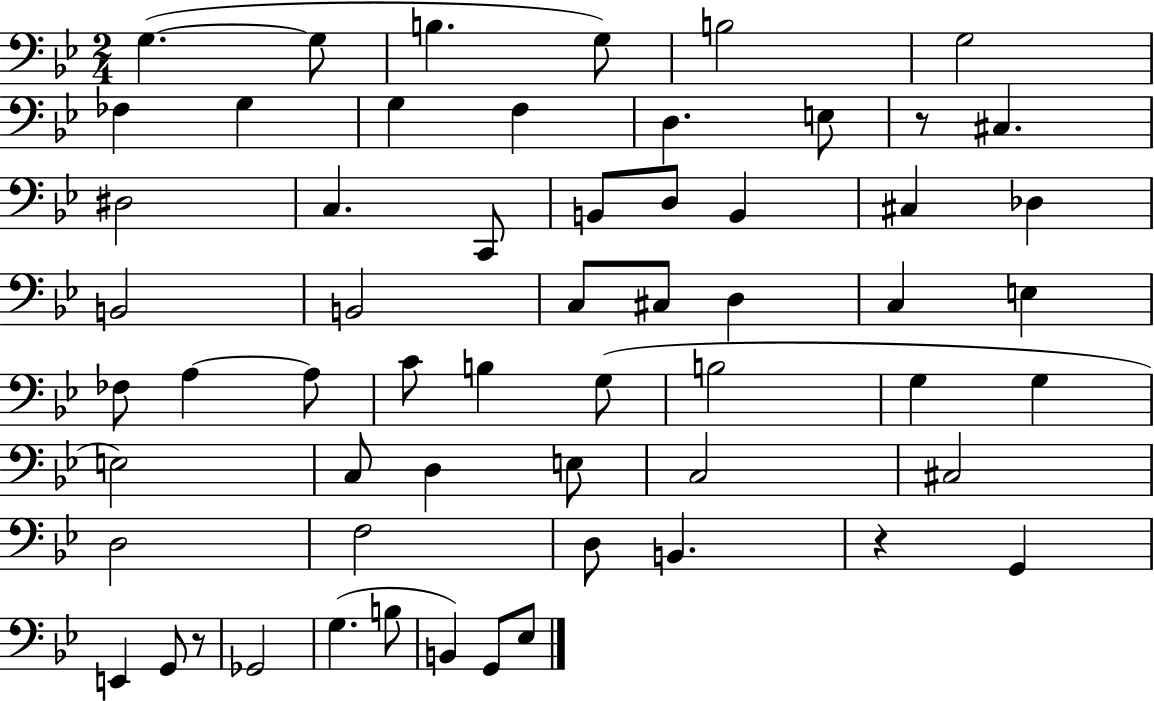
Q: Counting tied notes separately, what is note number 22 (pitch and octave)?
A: B2